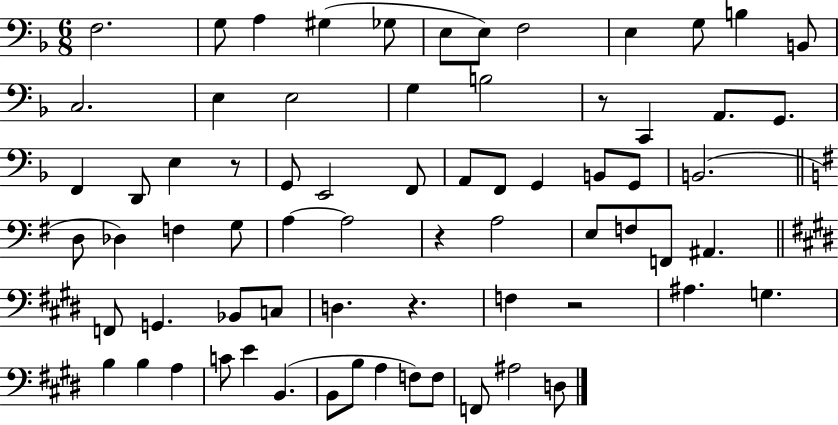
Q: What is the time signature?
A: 6/8